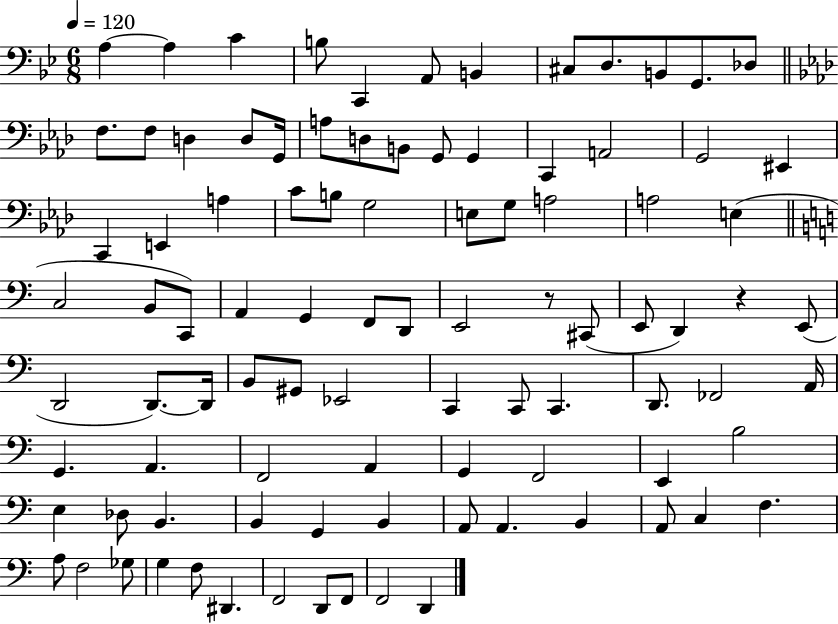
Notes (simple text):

A3/q A3/q C4/q B3/e C2/q A2/e B2/q C#3/e D3/e. B2/e G2/e. Db3/e F3/e. F3/e D3/q D3/e G2/s A3/e D3/e B2/e G2/e G2/q C2/q A2/h G2/h E#2/q C2/q E2/q A3/q C4/e B3/e G3/h E3/e G3/e A3/h A3/h E3/q C3/h B2/e C2/e A2/q G2/q F2/e D2/e E2/h R/e C#2/e E2/e D2/q R/q E2/e D2/h D2/e. D2/s B2/e G#2/e Eb2/h C2/q C2/e C2/q. D2/e. Fb2/h A2/s G2/q. A2/q. F2/h A2/q G2/q F2/h E2/q B3/h E3/q Db3/e B2/q. B2/q G2/q B2/q A2/e A2/q. B2/q A2/e C3/q F3/q. A3/e F3/h Gb3/e G3/q F3/e D#2/q. F2/h D2/e F2/e F2/h D2/q